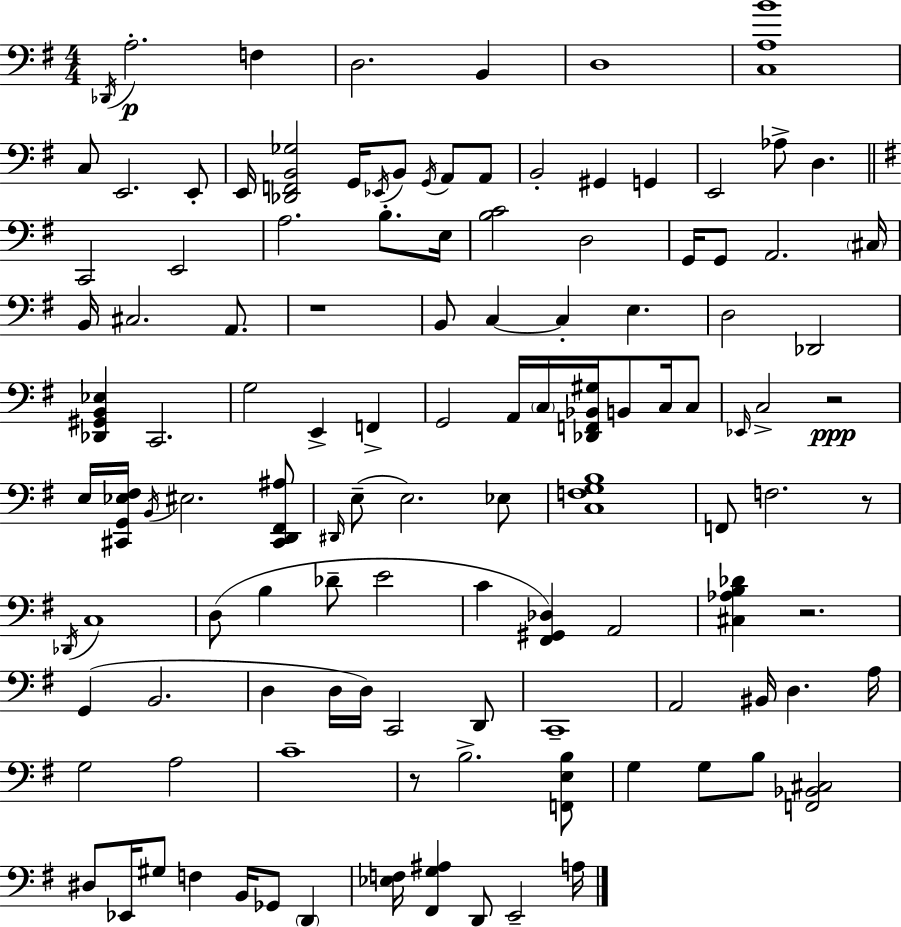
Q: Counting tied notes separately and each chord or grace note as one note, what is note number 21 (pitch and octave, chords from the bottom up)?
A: G2